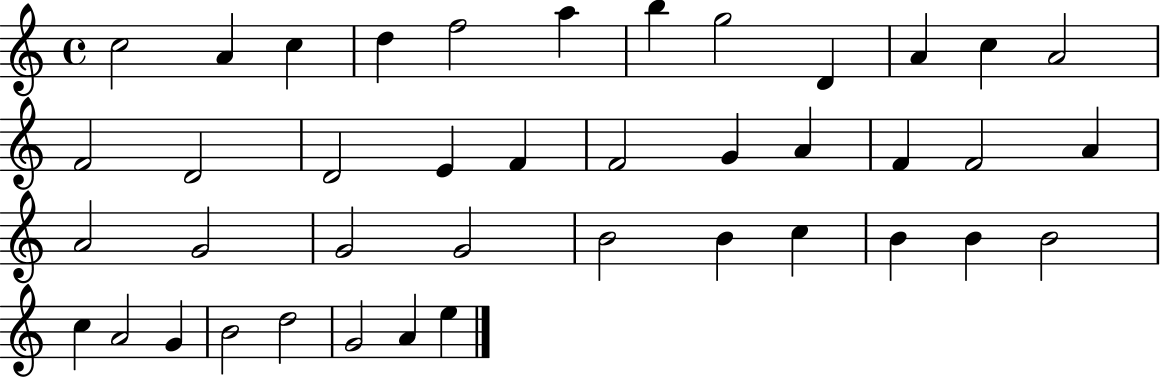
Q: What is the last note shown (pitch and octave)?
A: E5